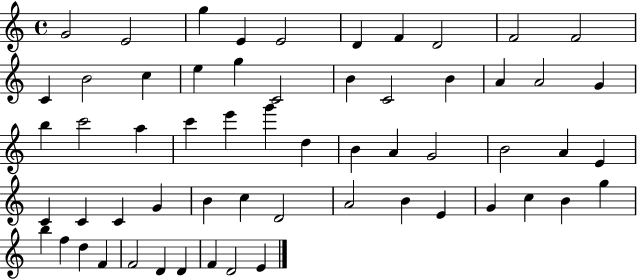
{
  \clef treble
  \time 4/4
  \defaultTimeSignature
  \key c \major
  g'2 e'2 | g''4 e'4 e'2 | d'4 f'4 d'2 | f'2 f'2 | \break c'4 b'2 c''4 | e''4 g''4 c'2 | b'4 c'2 b'4 | a'4 a'2 g'4 | \break b''4 c'''2 a''4 | c'''4 e'''4 g'''4 d''4 | b'4 a'4 g'2 | b'2 a'4 e'4 | \break c'4 c'4 c'4 g'4 | b'4 c''4 d'2 | a'2 b'4 e'4 | g'4 c''4 b'4 g''4 | \break b''4 f''4 d''4 f'4 | f'2 d'4 d'4 | f'4 d'2 e'4 | \bar "|."
}